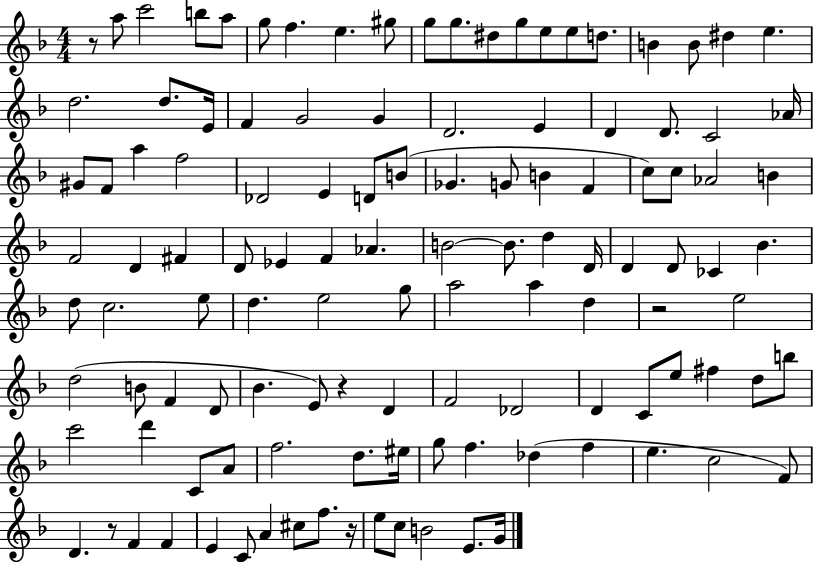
{
  \clef treble
  \numericTimeSignature
  \time 4/4
  \key f \major
  r8 a''8 c'''2 b''8 a''8 | g''8 f''4. e''4. gis''8 | g''8 g''8. dis''8 g''8 e''8 e''8 d''8. | b'4 b'8 dis''4 e''4. | \break d''2. d''8. e'16 | f'4 g'2 g'4 | d'2. e'4 | d'4 d'8. c'2 aes'16 | \break gis'8 f'8 a''4 f''2 | des'2 e'4 d'8 b'8( | ges'4. g'8 b'4 f'4 | c''8) c''8 aes'2 b'4 | \break f'2 d'4 fis'4 | d'8 ees'4 f'4 aes'4. | b'2~ b'8. d''4 d'16 | d'4 d'8 ces'4 bes'4. | \break d''8 c''2. e''8 | d''4. e''2 g''8 | a''2 a''4 d''4 | r2 e''2 | \break d''2( b'8 f'4 d'8 | bes'4. e'8) r4 d'4 | f'2 des'2 | d'4 c'8 e''8 fis''4 d''8 b''8 | \break c'''2 d'''4 c'8 a'8 | f''2. d''8. eis''16 | g''8 f''4. des''4( f''4 | e''4. c''2 f'8) | \break d'4. r8 f'4 f'4 | e'4 c'8 a'4 cis''8 f''8. r16 | e''8 c''8 b'2 e'8. g'16 | \bar "|."
}